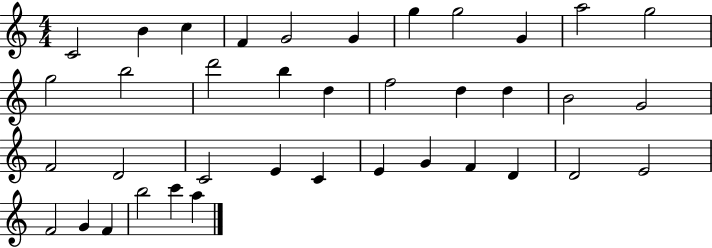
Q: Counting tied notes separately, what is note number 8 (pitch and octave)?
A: G5